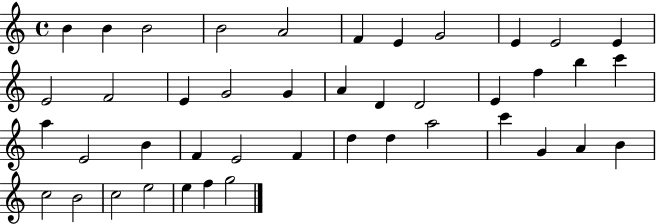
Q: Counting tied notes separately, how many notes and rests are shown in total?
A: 43